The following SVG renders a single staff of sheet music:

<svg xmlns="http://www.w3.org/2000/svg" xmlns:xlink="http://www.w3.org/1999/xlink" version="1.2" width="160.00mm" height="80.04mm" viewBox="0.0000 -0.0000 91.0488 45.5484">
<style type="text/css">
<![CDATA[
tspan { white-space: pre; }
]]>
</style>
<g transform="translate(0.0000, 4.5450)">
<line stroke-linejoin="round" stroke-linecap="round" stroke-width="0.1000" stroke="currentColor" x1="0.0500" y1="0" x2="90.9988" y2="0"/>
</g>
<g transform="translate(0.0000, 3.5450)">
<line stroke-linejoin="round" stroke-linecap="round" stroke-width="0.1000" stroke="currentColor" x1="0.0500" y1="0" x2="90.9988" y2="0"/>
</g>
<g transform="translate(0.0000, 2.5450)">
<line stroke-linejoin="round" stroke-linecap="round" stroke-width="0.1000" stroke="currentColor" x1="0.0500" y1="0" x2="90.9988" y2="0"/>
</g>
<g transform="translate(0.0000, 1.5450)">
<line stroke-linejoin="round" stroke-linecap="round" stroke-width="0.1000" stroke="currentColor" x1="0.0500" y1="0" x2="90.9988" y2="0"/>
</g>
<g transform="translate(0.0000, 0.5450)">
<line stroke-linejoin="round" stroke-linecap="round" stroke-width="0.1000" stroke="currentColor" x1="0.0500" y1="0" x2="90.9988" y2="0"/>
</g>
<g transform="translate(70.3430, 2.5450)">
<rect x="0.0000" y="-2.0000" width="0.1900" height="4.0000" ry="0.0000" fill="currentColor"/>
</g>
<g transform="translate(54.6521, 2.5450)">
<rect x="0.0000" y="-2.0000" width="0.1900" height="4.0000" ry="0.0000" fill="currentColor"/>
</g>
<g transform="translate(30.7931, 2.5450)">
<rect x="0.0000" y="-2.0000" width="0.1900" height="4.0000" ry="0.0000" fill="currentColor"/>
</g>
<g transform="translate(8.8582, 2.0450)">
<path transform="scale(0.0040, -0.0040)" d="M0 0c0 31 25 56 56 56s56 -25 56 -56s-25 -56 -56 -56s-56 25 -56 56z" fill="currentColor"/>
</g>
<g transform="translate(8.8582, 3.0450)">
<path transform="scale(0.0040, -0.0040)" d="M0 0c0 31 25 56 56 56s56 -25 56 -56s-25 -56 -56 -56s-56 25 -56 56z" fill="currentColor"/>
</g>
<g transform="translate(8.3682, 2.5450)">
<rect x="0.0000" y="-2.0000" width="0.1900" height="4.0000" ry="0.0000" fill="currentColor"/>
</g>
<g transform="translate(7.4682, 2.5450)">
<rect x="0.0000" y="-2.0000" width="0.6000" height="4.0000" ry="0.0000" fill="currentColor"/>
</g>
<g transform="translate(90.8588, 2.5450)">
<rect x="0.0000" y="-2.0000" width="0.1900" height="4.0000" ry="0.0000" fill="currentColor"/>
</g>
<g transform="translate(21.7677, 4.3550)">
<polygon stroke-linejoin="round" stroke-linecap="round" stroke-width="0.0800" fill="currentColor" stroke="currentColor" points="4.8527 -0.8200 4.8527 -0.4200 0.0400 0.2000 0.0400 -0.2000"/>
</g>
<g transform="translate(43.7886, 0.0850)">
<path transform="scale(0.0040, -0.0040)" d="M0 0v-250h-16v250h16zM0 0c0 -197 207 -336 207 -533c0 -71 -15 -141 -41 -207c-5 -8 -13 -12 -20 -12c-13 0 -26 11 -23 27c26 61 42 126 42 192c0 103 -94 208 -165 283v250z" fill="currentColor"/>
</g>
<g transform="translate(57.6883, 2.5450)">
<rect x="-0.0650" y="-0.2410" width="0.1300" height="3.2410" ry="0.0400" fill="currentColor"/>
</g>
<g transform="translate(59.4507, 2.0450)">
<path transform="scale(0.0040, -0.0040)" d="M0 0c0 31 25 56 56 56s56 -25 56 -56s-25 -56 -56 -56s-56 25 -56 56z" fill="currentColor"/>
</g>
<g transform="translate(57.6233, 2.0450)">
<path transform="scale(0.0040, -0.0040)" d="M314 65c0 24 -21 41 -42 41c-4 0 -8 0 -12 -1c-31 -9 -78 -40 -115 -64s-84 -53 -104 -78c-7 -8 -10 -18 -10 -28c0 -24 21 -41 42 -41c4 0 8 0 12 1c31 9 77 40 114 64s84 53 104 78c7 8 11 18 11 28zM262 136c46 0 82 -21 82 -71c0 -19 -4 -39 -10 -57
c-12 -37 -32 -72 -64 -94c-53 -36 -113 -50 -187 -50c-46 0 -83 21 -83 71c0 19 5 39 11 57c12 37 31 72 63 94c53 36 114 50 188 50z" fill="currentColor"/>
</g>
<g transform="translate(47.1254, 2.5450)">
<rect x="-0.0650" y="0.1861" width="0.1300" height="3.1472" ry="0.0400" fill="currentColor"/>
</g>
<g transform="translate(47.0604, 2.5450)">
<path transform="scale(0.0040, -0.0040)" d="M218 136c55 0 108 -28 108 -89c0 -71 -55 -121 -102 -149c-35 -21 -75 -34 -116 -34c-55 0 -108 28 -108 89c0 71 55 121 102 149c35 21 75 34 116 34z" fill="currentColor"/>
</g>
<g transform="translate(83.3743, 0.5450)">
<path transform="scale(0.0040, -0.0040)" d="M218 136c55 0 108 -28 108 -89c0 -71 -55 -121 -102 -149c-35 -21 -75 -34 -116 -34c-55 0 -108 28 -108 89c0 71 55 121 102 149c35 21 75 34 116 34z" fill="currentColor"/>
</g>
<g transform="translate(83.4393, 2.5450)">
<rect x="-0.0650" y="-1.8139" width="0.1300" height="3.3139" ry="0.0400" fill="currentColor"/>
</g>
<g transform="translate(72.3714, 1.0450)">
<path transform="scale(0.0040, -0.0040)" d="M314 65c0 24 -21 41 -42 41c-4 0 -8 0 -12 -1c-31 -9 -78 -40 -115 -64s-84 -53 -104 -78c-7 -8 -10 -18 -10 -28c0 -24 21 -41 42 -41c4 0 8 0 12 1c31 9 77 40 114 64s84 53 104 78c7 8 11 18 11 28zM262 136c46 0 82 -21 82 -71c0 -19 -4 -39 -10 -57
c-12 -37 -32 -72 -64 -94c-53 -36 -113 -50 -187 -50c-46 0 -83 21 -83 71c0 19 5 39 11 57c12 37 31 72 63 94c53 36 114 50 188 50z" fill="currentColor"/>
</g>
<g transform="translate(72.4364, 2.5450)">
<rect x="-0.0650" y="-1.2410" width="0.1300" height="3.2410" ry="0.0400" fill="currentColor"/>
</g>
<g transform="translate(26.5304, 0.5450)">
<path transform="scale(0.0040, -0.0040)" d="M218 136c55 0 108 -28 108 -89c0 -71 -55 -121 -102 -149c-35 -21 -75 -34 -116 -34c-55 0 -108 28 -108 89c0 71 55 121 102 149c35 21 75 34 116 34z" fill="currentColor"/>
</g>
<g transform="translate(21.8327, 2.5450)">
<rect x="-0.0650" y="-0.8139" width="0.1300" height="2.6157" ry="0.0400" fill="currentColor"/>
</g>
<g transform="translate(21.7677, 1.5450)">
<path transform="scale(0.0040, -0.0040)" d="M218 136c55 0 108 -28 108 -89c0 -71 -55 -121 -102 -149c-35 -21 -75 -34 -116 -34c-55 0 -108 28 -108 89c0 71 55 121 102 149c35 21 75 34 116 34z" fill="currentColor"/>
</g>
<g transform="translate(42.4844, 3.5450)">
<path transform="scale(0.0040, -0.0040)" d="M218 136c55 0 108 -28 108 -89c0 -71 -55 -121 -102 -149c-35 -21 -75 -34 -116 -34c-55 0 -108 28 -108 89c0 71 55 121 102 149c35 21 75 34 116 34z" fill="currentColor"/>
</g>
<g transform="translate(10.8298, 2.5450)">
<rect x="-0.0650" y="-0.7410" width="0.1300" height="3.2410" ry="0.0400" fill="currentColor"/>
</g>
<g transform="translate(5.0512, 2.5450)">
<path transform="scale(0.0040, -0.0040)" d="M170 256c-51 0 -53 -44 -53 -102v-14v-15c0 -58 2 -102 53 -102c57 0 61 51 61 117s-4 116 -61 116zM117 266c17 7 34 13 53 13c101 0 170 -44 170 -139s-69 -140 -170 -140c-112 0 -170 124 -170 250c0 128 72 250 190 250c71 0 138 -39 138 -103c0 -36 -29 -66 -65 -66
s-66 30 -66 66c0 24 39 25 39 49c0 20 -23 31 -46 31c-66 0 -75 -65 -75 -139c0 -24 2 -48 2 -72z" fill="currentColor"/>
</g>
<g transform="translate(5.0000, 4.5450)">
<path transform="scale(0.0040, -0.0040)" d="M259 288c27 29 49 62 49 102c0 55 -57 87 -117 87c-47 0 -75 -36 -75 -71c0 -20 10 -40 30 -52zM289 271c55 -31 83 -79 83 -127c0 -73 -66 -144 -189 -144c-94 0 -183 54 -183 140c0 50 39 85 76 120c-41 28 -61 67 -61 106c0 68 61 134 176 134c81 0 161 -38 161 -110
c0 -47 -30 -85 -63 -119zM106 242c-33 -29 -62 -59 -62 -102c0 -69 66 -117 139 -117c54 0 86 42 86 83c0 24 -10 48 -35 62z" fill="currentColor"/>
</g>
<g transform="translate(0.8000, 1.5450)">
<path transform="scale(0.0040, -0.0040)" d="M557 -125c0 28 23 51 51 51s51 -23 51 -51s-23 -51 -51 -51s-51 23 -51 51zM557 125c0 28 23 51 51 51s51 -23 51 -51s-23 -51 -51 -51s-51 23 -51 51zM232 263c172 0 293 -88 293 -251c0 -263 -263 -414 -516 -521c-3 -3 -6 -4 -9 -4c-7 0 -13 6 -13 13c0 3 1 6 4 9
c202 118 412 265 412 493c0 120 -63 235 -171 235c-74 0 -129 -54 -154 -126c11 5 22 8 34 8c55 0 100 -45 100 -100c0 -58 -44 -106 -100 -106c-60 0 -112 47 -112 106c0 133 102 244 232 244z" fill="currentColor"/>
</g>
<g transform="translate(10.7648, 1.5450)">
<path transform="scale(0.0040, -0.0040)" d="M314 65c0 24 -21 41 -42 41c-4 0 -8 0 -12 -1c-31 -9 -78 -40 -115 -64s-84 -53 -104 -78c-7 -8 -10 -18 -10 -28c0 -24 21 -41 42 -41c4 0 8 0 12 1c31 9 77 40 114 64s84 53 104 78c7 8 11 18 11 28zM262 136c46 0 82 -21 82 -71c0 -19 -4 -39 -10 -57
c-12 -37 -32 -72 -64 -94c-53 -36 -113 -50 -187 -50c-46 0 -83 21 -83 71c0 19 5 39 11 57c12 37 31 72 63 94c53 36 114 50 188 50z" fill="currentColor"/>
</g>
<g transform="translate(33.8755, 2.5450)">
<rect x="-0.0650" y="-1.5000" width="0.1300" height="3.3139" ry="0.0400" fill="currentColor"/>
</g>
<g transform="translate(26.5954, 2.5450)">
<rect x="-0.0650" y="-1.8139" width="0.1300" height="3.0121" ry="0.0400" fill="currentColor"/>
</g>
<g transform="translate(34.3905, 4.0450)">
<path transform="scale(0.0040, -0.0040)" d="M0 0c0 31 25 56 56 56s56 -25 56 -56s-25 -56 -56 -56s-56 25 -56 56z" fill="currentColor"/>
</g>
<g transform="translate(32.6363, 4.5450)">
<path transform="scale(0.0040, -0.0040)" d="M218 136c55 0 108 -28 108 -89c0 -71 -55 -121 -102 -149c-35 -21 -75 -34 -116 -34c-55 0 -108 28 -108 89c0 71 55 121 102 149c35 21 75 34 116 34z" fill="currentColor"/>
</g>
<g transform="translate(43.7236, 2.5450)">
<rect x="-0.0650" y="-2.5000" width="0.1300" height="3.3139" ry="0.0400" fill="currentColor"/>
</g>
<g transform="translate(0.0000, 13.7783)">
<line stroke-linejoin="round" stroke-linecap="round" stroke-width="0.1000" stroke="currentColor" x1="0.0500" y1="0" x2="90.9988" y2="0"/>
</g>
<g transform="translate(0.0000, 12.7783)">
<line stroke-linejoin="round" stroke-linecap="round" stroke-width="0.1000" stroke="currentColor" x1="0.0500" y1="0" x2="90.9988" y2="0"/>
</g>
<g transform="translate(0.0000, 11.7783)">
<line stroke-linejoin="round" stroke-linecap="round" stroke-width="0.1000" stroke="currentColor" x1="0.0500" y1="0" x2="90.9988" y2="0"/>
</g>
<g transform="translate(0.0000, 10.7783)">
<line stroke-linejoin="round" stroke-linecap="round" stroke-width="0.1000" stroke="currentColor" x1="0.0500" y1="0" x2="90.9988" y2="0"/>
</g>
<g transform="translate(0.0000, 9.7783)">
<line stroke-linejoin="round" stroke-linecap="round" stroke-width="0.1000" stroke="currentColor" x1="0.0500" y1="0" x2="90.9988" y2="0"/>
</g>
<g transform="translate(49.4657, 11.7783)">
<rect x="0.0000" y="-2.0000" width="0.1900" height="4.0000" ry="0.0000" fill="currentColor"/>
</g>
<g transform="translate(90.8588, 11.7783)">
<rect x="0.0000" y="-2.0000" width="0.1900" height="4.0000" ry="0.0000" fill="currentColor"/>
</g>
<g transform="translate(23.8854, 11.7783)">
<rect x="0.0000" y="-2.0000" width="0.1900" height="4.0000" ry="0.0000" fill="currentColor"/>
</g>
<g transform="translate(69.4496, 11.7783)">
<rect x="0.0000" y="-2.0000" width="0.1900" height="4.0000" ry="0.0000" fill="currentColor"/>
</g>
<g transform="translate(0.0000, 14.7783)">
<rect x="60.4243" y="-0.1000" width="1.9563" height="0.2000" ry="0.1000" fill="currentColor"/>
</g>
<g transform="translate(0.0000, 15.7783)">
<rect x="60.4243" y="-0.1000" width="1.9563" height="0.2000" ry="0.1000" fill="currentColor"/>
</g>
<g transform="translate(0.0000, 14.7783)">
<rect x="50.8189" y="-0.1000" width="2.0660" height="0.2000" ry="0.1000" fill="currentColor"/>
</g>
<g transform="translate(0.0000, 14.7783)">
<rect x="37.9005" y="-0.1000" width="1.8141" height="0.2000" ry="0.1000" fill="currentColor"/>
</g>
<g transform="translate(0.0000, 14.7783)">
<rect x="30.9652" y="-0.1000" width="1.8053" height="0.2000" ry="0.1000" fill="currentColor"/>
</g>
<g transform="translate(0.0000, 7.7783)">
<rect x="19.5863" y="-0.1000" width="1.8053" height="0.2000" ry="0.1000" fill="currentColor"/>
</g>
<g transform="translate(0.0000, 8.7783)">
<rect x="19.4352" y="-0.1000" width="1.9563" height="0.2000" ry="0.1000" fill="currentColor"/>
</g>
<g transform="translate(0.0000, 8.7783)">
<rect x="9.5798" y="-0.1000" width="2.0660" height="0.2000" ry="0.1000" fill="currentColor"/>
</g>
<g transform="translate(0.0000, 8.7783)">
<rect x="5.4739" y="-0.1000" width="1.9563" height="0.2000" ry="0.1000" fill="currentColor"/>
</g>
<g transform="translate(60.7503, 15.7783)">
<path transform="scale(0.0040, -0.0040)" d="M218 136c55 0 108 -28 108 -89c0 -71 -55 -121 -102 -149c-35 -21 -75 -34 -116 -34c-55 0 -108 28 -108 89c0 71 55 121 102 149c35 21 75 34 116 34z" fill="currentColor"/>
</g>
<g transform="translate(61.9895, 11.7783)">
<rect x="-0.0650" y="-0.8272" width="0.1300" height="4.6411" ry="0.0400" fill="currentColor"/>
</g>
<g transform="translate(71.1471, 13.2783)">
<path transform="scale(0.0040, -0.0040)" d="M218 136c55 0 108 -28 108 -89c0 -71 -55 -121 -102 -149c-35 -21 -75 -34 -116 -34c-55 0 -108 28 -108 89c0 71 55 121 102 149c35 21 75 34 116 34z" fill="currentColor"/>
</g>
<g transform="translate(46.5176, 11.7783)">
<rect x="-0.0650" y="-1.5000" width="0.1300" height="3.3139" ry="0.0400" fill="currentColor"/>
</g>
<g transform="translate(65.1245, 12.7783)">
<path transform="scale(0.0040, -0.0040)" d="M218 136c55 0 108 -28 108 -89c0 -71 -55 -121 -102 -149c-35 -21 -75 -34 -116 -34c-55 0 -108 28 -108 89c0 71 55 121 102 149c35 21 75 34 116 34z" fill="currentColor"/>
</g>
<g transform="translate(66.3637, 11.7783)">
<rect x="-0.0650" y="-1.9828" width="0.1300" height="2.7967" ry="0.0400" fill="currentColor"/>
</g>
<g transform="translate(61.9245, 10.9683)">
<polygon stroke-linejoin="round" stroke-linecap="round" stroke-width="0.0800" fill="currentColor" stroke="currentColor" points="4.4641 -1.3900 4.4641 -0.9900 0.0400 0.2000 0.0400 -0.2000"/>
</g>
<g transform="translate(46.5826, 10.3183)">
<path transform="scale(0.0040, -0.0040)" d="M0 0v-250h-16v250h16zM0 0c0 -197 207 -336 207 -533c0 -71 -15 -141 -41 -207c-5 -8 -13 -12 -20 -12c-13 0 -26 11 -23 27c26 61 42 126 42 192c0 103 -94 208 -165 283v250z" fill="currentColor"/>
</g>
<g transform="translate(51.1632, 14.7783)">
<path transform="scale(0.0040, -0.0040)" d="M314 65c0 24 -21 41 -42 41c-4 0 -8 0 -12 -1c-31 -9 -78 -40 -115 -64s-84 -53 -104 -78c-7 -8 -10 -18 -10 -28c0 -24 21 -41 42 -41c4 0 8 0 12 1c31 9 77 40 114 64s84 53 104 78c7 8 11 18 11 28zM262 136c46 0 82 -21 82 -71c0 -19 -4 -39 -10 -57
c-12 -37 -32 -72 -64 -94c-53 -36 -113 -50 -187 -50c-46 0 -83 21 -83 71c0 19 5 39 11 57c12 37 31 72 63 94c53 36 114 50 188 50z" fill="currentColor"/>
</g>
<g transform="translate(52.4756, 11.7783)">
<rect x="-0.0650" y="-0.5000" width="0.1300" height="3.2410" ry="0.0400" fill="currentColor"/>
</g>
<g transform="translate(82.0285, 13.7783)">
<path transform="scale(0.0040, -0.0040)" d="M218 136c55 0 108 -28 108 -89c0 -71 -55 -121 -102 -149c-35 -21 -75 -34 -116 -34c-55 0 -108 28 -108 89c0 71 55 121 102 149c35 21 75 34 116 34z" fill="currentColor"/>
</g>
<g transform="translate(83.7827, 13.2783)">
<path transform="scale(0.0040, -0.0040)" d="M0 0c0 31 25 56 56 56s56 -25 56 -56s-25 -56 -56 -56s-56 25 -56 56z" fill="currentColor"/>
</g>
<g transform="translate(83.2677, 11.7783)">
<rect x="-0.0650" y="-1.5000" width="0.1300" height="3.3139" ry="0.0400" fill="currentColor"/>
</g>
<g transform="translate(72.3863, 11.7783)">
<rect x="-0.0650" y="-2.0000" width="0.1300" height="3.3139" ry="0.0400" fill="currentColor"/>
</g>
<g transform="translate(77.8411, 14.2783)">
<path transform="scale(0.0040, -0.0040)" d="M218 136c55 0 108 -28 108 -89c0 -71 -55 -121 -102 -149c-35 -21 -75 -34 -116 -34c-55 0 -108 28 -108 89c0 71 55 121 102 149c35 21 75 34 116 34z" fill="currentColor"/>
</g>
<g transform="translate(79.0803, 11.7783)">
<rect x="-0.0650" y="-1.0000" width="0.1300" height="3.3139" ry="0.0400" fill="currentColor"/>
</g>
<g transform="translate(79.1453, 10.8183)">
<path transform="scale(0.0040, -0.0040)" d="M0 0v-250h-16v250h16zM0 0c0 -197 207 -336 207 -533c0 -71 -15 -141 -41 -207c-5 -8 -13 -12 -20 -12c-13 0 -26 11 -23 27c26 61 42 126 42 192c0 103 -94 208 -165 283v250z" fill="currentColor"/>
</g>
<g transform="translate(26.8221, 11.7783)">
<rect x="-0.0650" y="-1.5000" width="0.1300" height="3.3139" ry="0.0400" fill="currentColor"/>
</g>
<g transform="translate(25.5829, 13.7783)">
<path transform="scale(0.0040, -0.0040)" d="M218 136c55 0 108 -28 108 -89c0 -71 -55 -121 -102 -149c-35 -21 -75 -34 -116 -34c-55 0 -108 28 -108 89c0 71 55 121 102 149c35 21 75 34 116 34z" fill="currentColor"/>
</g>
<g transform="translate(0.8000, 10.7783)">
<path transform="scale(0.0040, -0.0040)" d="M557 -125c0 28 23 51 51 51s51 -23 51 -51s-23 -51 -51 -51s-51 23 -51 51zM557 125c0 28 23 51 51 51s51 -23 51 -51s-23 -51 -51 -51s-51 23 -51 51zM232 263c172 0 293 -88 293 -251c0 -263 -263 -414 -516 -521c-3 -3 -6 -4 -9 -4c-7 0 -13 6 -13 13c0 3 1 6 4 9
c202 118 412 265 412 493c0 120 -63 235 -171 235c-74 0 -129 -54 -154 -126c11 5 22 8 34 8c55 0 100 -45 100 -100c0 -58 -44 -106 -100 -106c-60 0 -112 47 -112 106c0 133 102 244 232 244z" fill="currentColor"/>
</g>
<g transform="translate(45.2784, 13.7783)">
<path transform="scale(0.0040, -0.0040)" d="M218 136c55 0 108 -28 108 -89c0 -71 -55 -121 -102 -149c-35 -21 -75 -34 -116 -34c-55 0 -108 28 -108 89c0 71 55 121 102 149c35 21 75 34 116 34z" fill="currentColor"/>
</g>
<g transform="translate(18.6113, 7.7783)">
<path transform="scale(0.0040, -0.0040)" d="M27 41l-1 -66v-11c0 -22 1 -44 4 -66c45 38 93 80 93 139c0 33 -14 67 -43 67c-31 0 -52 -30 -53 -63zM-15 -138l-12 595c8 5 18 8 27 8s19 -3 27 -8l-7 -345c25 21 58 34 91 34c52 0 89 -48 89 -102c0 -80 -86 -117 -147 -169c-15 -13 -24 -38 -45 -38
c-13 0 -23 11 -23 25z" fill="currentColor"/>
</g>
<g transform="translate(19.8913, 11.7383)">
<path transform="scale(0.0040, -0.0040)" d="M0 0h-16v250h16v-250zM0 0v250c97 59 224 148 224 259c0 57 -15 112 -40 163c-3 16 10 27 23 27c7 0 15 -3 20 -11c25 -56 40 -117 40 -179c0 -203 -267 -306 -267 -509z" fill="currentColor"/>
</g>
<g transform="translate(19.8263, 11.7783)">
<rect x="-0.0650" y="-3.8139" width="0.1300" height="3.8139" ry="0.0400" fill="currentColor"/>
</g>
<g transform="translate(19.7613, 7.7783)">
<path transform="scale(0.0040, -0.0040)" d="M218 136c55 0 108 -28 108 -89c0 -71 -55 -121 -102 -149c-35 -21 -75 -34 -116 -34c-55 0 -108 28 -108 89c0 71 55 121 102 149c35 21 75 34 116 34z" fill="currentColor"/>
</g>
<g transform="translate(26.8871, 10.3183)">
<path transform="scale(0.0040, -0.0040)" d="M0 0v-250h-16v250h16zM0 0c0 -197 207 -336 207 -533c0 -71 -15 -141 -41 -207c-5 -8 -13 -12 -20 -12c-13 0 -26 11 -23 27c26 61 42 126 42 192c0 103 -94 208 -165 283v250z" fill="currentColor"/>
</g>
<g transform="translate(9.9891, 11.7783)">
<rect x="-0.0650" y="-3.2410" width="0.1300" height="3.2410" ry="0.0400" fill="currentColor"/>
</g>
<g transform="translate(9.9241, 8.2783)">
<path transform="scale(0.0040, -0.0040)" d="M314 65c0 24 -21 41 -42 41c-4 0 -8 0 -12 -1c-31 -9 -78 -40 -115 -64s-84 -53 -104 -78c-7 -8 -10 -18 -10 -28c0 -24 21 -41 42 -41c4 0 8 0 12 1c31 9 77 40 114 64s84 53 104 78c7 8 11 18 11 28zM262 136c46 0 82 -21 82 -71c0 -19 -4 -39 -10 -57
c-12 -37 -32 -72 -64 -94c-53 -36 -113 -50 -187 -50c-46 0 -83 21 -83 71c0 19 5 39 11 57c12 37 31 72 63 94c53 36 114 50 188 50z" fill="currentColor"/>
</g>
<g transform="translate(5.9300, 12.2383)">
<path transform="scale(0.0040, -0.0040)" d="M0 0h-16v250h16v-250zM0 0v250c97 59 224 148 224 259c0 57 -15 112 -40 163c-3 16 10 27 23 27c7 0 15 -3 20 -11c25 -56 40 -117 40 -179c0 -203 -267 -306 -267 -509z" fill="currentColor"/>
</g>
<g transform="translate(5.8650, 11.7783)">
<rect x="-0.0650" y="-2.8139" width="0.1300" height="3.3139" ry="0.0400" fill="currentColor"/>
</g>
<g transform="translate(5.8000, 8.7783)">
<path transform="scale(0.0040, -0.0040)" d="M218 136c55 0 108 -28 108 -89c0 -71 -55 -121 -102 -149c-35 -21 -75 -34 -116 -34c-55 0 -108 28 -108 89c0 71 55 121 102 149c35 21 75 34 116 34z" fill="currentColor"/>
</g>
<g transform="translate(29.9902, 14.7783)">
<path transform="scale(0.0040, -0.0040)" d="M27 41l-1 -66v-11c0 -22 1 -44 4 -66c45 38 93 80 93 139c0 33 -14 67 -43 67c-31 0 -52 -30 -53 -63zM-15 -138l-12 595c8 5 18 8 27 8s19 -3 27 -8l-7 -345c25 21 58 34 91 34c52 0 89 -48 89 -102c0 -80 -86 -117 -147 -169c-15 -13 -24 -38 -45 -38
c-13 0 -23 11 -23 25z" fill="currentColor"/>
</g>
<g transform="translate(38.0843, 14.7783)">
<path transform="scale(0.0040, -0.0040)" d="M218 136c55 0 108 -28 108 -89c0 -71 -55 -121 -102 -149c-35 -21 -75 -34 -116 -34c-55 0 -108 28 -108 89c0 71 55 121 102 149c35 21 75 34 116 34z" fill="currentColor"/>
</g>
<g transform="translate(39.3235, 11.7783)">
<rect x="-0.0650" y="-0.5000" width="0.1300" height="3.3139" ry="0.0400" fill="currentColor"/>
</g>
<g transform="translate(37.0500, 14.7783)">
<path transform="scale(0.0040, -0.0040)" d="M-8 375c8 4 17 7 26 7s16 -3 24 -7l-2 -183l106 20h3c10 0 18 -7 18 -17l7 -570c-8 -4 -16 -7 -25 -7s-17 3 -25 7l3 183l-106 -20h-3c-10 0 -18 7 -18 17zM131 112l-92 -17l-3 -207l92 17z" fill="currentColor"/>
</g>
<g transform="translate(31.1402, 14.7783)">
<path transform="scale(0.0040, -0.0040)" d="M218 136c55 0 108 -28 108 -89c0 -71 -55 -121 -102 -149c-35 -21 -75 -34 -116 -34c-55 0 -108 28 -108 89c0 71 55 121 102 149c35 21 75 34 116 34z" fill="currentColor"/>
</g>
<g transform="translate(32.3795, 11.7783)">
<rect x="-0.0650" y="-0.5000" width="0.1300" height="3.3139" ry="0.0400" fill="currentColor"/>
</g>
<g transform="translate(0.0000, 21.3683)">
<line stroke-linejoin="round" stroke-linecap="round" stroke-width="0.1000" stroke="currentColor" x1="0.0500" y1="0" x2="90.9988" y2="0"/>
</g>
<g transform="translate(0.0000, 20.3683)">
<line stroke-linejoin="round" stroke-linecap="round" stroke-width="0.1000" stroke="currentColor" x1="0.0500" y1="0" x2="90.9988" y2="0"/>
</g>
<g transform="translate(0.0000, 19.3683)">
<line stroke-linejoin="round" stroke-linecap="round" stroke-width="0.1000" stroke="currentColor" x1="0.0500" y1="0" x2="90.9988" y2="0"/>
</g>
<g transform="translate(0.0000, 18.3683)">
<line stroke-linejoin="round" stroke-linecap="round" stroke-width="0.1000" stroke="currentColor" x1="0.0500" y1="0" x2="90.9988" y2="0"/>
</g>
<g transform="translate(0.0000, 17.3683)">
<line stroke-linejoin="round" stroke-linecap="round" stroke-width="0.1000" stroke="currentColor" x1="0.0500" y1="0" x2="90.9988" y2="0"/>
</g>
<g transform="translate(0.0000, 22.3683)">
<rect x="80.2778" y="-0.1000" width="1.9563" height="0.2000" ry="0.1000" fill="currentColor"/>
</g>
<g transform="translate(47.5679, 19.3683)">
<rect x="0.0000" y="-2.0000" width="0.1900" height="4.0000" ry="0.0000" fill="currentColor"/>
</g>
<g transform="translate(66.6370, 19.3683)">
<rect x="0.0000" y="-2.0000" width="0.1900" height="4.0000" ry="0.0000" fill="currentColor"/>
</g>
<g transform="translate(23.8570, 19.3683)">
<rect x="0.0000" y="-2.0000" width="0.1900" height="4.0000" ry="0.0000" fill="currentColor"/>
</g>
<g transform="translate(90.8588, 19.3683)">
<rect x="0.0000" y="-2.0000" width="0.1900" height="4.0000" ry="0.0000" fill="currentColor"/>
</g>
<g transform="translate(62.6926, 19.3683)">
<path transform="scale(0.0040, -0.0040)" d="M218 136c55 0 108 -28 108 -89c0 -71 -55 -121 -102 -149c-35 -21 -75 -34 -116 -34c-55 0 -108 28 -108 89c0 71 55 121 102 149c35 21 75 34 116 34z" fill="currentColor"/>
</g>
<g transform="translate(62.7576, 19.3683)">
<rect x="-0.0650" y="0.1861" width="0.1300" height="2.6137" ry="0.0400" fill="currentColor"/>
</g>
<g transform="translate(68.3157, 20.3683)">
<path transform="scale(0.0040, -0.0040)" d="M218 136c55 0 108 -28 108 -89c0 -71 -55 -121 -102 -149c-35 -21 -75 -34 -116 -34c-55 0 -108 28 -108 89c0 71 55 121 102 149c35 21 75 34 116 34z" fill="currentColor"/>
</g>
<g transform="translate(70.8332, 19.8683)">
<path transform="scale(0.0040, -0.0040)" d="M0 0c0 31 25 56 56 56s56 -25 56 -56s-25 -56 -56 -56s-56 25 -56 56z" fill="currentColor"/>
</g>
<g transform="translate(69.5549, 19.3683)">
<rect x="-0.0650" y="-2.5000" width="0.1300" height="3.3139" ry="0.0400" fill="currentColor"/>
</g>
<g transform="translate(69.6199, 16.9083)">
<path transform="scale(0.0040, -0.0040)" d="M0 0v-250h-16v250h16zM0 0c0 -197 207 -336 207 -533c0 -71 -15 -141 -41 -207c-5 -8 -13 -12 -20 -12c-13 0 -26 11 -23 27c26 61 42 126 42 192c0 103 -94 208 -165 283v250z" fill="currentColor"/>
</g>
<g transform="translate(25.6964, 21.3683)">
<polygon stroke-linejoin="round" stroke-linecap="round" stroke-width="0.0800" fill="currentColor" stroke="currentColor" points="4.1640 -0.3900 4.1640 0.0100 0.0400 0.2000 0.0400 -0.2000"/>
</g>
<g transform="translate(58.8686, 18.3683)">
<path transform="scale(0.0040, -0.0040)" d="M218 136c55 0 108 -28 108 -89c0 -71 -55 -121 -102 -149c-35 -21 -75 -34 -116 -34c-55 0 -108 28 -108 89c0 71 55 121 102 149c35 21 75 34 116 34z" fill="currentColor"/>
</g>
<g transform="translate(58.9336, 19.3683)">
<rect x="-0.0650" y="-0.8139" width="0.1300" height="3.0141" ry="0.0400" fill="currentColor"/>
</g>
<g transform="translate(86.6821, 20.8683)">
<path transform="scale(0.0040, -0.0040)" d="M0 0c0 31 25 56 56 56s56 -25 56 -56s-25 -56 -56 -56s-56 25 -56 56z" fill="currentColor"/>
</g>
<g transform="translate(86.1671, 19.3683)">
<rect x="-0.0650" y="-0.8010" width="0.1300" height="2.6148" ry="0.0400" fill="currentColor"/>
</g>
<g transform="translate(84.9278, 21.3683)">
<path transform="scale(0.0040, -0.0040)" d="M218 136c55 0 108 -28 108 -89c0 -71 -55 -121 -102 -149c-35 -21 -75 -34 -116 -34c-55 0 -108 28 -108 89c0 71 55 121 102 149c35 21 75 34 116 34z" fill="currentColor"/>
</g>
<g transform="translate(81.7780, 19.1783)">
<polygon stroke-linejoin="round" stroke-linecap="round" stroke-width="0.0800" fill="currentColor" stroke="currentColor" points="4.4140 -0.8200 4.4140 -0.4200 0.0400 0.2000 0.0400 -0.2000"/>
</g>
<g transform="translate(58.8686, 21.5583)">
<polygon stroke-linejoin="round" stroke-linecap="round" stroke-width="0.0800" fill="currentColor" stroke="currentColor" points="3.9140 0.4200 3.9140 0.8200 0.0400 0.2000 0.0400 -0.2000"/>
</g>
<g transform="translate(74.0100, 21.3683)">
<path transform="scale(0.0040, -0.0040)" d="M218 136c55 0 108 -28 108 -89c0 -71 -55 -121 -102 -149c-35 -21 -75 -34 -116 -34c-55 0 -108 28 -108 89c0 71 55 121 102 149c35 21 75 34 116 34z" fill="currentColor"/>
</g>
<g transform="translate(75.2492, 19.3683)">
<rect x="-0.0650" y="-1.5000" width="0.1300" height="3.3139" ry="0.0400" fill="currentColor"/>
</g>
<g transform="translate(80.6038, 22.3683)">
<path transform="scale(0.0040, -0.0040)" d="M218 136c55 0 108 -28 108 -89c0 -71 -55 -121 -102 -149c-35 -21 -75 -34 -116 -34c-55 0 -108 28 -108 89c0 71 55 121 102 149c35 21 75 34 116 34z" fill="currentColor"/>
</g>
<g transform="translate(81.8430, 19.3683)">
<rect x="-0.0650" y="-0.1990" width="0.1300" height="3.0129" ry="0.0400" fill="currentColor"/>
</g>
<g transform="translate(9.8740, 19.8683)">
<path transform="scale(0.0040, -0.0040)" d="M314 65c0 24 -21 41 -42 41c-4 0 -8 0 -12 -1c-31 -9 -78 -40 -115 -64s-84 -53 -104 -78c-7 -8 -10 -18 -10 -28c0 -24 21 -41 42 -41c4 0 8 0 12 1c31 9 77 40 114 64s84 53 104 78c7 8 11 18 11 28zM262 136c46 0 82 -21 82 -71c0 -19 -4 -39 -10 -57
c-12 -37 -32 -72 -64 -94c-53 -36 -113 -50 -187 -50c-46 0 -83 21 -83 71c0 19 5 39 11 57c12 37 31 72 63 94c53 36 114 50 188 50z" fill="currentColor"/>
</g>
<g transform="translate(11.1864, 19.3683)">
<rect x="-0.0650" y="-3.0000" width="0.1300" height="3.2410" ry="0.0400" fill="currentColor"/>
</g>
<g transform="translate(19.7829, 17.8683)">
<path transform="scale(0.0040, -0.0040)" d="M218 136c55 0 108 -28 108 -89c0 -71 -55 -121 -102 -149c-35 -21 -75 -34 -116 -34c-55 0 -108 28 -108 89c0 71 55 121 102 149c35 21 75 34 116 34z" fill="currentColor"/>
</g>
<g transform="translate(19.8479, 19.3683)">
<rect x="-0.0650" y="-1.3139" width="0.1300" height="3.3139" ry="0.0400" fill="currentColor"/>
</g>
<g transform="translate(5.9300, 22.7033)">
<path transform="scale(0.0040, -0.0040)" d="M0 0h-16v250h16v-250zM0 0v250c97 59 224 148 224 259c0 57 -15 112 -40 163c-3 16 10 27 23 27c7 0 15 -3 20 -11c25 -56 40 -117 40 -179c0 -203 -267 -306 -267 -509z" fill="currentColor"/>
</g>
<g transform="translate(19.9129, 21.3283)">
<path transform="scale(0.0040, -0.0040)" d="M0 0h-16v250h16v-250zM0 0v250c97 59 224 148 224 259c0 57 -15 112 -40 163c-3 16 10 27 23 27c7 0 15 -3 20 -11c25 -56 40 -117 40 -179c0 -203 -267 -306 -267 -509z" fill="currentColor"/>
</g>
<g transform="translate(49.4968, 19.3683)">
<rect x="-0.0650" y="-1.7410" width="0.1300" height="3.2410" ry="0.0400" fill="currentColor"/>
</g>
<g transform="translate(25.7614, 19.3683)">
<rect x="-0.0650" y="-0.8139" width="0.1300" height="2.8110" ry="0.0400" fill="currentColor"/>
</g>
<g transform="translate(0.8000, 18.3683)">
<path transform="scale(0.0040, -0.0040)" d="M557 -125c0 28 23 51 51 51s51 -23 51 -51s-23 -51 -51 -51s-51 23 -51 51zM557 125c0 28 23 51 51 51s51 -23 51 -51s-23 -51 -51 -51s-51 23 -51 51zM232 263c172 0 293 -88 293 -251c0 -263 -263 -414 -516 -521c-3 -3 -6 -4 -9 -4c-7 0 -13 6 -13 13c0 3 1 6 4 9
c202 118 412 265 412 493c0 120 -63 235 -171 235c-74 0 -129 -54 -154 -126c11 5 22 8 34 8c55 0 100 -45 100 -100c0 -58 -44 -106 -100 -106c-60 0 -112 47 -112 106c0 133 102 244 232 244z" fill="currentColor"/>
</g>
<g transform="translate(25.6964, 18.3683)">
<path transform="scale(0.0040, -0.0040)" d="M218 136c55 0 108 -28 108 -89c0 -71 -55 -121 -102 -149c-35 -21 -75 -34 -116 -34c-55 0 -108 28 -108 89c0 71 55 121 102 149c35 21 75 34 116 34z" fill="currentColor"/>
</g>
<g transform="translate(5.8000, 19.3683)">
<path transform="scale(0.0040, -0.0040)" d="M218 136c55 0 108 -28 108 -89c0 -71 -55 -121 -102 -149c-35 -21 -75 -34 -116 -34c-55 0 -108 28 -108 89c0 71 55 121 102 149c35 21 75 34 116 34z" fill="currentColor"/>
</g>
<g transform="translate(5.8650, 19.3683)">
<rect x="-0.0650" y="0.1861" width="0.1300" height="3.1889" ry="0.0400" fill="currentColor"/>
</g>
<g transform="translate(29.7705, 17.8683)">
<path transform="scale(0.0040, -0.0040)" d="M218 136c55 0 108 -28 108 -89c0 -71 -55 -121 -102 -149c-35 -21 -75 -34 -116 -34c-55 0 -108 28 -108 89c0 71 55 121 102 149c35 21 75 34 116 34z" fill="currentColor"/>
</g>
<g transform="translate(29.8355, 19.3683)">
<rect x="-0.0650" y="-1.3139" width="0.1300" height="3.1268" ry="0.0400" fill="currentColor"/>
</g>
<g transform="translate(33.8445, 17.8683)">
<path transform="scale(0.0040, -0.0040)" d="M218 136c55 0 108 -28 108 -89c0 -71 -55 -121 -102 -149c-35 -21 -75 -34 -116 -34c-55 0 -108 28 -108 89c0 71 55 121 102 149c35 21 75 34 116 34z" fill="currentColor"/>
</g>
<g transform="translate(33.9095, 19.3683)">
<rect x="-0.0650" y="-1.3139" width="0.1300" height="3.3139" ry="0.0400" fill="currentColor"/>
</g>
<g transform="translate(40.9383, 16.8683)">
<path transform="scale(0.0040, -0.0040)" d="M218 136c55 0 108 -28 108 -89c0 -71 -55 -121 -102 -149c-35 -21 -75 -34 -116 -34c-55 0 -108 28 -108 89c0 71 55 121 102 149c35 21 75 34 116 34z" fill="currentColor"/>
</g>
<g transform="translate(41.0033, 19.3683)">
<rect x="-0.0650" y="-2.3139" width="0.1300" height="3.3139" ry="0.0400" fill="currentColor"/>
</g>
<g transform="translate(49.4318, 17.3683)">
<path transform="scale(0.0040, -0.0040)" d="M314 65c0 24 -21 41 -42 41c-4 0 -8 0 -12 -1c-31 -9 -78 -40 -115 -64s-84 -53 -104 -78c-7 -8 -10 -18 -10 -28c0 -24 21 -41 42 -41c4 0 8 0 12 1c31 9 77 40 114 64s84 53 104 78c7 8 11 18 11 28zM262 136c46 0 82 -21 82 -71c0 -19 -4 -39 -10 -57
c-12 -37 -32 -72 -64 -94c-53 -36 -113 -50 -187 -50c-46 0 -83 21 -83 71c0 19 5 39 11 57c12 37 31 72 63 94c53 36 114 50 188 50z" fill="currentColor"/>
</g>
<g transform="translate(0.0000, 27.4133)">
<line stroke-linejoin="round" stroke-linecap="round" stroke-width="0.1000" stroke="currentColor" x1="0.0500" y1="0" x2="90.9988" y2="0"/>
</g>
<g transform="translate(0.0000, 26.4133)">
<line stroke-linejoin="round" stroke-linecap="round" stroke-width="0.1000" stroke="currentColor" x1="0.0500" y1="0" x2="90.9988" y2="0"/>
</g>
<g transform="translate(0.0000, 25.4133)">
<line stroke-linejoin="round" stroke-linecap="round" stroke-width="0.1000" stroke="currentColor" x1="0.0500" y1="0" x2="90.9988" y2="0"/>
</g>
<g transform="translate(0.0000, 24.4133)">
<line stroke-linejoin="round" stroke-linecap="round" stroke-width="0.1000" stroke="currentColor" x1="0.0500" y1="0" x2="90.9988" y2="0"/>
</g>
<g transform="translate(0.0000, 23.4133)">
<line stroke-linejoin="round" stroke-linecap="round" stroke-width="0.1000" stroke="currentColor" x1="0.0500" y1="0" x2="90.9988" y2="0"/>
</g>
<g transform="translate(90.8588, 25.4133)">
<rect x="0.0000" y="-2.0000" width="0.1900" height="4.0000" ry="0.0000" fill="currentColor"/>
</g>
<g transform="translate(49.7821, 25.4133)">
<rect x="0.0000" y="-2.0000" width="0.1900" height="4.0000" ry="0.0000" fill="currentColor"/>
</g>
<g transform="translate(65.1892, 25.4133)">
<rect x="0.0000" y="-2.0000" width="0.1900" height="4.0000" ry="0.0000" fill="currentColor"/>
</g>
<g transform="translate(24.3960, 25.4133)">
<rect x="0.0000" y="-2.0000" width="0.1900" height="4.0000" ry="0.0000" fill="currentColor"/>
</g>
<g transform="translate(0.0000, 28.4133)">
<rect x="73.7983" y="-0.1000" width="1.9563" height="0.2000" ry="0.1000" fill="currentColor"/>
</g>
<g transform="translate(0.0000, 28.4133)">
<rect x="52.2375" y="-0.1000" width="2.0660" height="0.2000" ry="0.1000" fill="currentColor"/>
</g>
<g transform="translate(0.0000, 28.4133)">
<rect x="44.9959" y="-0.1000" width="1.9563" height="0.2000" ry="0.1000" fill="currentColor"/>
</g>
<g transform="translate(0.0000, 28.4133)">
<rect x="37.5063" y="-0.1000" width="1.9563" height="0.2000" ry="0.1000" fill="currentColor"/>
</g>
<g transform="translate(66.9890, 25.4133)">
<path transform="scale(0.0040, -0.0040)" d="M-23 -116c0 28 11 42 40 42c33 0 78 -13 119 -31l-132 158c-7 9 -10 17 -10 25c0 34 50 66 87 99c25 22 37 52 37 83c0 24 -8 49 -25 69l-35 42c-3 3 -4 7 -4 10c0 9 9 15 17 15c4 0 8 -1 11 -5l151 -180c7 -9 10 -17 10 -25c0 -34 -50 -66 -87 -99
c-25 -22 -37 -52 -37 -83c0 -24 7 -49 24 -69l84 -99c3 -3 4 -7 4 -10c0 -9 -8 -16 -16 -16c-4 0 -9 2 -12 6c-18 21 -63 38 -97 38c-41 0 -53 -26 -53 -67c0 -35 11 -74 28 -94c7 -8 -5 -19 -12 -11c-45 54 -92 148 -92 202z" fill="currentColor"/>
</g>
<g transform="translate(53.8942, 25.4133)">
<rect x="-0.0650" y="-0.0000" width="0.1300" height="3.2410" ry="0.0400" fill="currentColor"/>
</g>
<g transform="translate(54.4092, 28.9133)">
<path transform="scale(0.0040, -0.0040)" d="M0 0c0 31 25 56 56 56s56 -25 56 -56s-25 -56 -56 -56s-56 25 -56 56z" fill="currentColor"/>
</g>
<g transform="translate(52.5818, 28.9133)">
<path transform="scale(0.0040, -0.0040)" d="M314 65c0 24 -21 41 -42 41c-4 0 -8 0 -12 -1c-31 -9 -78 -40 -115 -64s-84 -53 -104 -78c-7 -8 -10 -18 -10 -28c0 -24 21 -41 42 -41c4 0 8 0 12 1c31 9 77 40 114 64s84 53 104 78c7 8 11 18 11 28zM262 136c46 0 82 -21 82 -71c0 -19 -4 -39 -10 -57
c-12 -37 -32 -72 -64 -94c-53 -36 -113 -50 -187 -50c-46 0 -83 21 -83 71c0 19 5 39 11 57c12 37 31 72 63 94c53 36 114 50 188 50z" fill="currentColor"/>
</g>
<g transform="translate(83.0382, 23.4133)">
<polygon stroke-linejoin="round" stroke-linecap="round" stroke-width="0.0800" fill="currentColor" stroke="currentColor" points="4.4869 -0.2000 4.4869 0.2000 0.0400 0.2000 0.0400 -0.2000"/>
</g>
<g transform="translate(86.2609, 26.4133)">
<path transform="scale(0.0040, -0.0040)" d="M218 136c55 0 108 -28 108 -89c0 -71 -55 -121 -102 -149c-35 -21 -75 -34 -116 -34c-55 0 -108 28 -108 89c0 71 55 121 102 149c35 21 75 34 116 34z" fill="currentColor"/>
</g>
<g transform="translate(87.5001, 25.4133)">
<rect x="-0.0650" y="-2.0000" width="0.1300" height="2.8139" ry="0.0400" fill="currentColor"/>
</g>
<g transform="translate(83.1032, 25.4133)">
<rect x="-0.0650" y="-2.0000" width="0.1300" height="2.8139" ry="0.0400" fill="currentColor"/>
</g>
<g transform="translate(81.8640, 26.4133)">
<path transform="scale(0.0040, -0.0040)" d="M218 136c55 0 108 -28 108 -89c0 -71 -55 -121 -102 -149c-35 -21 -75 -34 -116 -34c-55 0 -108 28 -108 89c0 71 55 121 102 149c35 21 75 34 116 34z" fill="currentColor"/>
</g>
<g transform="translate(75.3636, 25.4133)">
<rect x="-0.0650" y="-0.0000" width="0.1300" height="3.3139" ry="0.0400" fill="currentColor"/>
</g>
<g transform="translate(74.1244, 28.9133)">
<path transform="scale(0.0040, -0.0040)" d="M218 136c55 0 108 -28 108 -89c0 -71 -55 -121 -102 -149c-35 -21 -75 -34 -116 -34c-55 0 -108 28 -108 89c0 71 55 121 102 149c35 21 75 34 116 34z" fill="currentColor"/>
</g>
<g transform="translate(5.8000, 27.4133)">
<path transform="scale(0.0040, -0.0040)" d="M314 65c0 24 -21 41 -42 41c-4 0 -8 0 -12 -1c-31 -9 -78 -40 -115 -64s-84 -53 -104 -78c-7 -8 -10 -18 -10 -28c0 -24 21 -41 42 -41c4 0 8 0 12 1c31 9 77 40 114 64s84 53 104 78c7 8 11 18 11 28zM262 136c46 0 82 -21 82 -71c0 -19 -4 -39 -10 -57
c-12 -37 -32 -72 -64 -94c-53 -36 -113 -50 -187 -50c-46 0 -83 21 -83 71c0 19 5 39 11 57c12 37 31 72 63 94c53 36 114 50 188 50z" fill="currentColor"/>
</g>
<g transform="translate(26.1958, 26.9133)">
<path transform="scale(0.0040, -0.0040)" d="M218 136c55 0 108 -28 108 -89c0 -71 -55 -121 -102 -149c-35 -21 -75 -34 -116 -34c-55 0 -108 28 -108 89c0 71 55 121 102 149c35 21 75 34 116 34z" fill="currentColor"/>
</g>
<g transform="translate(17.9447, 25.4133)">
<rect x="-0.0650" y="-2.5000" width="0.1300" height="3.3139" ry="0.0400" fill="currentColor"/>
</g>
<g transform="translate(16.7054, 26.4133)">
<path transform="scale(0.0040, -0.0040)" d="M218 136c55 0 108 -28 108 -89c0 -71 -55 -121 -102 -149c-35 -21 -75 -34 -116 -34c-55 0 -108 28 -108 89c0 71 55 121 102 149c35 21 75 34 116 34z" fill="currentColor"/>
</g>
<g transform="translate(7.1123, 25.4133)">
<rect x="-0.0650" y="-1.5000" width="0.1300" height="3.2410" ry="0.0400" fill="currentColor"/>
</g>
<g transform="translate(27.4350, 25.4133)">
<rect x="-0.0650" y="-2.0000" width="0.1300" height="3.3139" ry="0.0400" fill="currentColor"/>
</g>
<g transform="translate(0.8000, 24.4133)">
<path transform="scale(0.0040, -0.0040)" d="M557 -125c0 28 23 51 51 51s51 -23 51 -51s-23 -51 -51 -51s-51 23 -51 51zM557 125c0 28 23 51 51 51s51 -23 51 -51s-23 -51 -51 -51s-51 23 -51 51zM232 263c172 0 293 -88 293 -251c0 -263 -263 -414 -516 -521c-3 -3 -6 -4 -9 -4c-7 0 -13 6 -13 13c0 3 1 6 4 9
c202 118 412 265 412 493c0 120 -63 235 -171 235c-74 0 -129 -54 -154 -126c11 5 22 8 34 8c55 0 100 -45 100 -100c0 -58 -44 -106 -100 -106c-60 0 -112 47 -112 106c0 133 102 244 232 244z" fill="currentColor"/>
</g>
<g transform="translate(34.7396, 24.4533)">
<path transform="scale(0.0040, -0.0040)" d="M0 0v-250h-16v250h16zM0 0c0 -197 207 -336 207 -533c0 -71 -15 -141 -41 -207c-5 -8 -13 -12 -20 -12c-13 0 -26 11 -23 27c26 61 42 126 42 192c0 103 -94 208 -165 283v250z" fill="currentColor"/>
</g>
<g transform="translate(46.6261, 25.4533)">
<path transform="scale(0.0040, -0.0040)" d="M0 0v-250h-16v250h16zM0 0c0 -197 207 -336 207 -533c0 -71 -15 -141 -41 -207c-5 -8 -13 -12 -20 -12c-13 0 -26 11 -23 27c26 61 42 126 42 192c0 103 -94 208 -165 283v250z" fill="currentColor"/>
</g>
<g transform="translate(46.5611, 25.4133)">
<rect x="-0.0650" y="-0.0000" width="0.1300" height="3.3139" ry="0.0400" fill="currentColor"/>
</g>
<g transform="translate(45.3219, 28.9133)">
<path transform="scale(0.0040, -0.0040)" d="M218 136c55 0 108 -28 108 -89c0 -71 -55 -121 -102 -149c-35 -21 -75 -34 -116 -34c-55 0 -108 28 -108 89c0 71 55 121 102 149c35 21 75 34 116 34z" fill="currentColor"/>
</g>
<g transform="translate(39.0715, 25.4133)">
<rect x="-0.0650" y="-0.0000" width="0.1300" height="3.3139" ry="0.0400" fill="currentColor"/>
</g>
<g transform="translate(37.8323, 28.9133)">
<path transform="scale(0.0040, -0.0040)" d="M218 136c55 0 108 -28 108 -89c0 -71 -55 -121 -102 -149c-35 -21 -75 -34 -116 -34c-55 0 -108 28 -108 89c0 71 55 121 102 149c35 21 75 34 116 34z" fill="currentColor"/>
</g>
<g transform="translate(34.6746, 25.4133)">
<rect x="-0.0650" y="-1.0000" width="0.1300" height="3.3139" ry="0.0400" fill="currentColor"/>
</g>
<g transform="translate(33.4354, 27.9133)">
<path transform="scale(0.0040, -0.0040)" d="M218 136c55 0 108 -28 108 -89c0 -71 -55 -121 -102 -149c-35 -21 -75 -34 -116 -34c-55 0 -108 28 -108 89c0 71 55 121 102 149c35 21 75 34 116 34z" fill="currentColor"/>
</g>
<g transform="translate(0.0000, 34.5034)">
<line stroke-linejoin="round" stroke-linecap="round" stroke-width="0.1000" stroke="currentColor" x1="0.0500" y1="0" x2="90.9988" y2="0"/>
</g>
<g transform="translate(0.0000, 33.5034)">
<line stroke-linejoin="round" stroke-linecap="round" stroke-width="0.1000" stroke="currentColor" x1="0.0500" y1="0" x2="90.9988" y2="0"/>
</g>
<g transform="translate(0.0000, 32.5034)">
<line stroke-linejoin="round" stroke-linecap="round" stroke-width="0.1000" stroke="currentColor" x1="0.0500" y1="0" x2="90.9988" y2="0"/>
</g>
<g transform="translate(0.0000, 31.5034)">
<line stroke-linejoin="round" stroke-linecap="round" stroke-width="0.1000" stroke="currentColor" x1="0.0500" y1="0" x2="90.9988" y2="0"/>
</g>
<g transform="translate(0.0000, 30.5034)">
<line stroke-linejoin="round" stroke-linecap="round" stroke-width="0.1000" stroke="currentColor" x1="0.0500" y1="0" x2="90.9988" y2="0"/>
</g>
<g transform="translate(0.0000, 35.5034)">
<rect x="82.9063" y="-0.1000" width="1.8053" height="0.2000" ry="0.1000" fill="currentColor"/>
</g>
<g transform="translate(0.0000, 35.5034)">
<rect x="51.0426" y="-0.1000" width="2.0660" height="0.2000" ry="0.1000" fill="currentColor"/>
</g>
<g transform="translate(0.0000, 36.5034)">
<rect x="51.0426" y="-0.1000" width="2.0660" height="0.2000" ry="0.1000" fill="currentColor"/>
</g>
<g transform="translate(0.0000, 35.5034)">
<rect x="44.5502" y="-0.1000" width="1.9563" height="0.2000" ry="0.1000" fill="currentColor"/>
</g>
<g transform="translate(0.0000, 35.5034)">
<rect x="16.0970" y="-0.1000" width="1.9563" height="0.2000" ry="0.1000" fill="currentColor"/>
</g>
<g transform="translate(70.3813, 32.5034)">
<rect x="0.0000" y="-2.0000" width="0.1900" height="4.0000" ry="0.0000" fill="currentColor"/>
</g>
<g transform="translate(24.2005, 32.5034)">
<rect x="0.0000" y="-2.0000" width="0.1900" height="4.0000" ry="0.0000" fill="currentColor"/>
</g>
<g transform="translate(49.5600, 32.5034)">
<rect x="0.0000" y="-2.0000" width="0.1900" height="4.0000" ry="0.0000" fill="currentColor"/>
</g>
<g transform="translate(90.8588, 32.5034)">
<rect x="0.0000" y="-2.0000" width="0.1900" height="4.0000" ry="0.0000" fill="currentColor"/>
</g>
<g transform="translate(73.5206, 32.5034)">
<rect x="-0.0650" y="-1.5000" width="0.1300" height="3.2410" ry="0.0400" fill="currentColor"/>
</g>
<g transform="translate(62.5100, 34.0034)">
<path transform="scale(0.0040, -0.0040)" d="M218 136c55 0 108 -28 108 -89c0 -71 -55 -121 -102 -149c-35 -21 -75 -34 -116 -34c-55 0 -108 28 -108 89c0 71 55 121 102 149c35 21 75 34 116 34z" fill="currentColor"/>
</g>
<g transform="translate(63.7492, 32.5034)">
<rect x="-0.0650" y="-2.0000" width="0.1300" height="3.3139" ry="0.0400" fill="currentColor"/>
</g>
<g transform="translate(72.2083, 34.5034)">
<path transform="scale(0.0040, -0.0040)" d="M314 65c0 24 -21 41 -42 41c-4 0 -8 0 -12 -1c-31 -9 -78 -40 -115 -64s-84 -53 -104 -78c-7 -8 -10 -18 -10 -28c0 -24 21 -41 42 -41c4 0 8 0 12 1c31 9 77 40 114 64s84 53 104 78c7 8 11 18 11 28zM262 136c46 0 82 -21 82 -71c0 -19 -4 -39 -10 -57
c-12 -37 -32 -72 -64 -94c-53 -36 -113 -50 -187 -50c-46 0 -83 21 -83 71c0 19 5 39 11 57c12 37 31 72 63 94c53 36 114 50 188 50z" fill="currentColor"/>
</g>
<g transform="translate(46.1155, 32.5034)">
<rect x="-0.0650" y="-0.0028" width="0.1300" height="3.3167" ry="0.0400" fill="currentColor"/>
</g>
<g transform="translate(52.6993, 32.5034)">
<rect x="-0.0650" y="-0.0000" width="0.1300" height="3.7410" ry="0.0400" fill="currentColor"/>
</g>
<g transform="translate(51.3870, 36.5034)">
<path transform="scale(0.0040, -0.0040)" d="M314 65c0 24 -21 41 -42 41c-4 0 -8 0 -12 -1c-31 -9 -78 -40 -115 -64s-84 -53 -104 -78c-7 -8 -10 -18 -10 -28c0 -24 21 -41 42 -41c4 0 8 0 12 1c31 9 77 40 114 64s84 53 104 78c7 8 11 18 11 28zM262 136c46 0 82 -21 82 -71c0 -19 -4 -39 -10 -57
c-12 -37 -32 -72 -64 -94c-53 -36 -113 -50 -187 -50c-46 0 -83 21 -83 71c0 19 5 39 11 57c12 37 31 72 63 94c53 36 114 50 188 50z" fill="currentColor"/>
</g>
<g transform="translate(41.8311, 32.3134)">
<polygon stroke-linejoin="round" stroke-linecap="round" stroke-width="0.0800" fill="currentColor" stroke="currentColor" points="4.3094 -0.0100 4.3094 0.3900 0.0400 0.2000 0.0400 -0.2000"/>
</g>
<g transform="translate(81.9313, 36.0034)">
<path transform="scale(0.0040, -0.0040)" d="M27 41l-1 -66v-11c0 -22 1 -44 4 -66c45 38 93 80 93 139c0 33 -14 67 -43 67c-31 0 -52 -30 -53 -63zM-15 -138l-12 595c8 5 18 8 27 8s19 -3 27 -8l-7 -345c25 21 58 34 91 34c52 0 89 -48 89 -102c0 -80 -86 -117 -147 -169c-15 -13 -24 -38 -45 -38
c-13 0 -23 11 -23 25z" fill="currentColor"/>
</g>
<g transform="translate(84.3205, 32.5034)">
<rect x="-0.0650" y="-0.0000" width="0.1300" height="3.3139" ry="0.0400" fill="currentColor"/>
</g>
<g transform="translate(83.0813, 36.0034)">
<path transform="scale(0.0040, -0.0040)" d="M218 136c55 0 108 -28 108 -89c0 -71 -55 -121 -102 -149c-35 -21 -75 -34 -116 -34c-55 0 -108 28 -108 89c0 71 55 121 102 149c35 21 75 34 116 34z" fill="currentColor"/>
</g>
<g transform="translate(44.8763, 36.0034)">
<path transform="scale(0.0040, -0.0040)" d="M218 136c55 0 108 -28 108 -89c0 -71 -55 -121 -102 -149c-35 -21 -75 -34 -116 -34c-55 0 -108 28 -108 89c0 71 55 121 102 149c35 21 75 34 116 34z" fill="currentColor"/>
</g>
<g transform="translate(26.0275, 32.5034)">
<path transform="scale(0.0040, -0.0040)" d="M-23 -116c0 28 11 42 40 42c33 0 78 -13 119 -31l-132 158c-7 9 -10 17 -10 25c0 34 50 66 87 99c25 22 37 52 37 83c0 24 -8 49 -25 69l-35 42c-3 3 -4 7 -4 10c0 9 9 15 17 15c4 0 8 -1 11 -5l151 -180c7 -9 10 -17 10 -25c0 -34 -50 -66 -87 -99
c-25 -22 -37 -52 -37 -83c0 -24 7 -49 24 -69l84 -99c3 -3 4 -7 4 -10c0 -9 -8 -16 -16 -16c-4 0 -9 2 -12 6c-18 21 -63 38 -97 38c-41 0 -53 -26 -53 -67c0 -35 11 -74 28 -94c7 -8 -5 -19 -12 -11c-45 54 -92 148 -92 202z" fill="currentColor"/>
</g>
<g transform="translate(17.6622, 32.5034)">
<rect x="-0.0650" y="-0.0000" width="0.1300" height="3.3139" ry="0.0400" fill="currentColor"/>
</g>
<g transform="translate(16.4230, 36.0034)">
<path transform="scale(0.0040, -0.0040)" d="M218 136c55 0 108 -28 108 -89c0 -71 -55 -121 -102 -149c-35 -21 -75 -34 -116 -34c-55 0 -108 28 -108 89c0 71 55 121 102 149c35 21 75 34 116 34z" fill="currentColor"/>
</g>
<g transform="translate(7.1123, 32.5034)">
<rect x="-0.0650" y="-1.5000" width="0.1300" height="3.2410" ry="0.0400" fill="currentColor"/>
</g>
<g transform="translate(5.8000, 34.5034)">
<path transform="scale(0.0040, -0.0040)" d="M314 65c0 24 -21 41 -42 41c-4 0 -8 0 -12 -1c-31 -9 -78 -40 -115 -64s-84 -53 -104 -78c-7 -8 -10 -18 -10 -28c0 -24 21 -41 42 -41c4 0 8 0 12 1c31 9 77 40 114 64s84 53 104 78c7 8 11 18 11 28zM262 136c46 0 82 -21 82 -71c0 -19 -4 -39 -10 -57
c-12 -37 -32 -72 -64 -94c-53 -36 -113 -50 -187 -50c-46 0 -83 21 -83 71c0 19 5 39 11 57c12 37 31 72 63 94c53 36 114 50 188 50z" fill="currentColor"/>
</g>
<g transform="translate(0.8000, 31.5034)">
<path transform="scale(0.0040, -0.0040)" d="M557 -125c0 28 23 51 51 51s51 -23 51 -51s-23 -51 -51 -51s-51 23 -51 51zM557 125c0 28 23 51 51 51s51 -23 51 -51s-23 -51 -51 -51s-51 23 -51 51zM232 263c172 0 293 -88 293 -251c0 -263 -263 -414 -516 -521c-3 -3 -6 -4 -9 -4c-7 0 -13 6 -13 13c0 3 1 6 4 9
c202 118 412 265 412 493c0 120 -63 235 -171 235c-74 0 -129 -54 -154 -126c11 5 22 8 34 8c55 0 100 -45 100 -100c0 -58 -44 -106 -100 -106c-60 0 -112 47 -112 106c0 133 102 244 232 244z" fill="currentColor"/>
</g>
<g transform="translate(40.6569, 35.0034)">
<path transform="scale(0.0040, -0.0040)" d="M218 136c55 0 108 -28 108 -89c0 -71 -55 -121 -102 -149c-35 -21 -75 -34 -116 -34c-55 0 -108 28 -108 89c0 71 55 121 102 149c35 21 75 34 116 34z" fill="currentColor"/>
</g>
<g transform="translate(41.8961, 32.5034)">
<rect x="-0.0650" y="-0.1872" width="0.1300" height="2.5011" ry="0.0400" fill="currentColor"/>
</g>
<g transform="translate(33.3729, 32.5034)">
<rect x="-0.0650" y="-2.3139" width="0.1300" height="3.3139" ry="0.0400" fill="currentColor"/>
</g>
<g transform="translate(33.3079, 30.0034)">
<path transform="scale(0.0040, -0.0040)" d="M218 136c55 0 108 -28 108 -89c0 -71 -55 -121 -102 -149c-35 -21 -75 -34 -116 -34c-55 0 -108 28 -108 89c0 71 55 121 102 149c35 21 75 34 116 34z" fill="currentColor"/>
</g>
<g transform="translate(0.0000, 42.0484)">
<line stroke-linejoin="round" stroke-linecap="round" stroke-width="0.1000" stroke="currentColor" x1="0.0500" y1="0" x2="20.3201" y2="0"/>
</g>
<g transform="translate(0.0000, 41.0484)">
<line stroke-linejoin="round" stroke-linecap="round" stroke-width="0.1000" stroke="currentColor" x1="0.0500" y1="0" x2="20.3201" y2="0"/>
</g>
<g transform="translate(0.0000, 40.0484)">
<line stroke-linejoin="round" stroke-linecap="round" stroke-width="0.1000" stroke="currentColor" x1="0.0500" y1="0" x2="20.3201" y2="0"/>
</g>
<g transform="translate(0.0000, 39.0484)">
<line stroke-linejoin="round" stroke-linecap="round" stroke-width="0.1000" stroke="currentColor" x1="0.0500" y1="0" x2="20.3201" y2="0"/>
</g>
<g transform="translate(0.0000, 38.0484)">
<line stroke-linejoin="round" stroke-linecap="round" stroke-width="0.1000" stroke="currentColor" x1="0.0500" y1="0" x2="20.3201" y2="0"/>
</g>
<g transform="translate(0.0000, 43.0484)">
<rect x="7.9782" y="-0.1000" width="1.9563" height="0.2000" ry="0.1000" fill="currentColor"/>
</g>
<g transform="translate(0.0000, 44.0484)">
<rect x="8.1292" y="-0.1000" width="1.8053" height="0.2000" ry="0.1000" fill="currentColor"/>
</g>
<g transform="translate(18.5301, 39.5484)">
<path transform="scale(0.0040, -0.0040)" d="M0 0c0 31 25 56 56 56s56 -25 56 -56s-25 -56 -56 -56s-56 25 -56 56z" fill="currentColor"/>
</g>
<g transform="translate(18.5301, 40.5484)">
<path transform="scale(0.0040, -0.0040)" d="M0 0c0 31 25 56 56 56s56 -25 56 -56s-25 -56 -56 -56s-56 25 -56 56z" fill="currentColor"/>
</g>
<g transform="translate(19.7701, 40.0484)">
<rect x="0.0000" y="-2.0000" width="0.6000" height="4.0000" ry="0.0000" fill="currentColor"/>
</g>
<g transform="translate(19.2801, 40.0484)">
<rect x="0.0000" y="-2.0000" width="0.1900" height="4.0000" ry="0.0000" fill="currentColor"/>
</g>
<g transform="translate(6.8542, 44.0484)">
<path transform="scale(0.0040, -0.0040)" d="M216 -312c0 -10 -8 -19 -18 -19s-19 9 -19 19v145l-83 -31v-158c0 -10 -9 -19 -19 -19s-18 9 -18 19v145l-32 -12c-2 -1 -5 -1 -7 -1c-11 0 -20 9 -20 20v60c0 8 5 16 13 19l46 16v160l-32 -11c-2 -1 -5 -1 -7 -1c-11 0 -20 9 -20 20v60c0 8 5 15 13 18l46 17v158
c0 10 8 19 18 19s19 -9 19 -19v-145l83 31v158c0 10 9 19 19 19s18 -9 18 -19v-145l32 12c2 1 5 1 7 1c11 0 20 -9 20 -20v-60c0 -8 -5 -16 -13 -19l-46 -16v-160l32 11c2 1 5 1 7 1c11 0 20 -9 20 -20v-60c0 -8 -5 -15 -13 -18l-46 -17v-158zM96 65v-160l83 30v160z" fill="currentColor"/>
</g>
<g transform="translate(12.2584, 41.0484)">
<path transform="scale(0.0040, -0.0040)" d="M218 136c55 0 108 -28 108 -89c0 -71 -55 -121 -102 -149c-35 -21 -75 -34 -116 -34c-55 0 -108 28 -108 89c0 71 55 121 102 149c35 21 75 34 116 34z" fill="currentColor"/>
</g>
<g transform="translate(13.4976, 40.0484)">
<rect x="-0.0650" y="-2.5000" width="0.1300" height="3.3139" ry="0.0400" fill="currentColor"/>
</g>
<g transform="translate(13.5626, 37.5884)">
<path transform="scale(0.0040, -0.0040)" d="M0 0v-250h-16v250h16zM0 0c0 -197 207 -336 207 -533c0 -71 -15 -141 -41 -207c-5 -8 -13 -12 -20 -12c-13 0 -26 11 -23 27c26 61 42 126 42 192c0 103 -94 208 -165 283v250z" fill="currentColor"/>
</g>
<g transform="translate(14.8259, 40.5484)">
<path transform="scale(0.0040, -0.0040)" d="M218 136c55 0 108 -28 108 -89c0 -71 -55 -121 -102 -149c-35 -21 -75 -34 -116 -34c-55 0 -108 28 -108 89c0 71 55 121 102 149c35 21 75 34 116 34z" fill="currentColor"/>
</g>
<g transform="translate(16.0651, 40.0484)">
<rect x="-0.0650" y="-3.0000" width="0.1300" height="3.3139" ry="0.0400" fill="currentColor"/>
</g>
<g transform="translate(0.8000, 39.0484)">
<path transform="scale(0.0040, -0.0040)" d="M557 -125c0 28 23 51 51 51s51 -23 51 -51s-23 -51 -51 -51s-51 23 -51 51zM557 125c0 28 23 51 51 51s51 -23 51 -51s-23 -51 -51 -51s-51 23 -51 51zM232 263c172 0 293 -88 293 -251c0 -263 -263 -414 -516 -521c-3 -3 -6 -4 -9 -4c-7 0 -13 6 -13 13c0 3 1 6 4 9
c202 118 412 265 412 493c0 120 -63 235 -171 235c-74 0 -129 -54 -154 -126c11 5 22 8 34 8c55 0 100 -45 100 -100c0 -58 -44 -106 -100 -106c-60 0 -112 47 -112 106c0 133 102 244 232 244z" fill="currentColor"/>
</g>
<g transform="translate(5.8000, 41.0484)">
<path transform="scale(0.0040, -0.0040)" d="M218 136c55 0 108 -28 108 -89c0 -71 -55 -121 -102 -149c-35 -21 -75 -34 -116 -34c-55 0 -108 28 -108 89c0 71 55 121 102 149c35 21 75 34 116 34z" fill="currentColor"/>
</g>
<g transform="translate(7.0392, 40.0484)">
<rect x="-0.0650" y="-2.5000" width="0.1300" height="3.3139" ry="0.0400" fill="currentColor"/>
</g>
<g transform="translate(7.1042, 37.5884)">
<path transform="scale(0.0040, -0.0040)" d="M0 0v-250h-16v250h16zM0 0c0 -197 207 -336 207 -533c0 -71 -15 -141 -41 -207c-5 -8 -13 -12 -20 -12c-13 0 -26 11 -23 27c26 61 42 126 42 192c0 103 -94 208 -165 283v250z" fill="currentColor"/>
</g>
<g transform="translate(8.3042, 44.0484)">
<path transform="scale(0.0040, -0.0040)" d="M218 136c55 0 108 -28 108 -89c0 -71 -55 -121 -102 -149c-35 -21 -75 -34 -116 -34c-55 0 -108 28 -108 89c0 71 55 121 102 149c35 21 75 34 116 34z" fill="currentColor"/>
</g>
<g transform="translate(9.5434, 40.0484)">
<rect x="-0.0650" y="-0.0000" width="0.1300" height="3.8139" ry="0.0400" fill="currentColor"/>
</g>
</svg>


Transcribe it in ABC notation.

X:1
T:
M:6/8
L:1/8
K:C clef=bass
|: F,4 F, A, | G,,3 B,, D,2 | E,6 | G,4 A,2 |
C D4 _E | G,, _E,,2 =E,,2 G,, | E,,4 C,, B,, | A,,2 F,, G,,3 |
D, C,4 G, | F, G, G,2 B,2 | A,4 F, D, | B,,3/2 G,,2 E,, G,,3/2 |
G,,4 B,,2 | A,,2 F,, D,,2 D,, | D,,6 | z2 D,,2 B,, B,, |
G,,4 D,,2 | z2 B,2 F,, D,, | C,,4 A,,2 | G,,4 _D,,2 |
B,, ^C,,2 B,, =C,2 :|